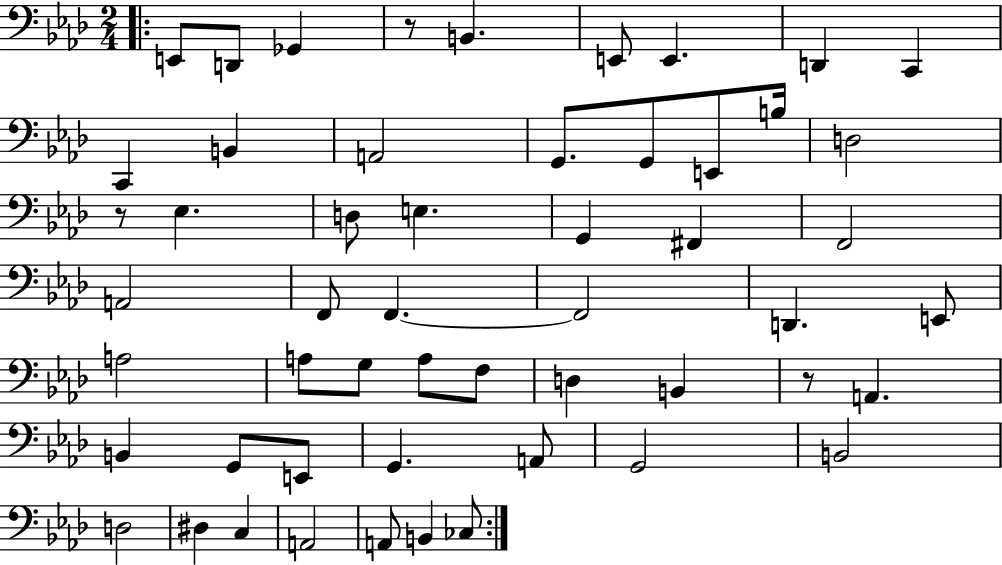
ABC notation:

X:1
T:
M:2/4
L:1/8
K:Ab clef=bass
|: =E,, =D,, _G,,2 | z =B,,3 | =E,, =E,,3 | =D,,2 C,,2 |
C,,2 =B,,2 | =A,,4 | G,,3/2 G,, =E,, =B,/2 | =D,4 |
z E,3 | =D, =E,3 | G,,2 ^F,,2 | F,,4 |
=A,,4 | F,, F,,3- | F,,4 | =D,,3 =E,, |
=A,4 | =A, G, =A, F, | =D,2 =B,,2 | z =A,,3 |
=B,,2 G,, =E,, | G,,3 =A,, | G,,4 | =B,,4 |
=D,4 | ^D,2 C,2 | =A,,4 | =A,, =B,,2 _C, :|